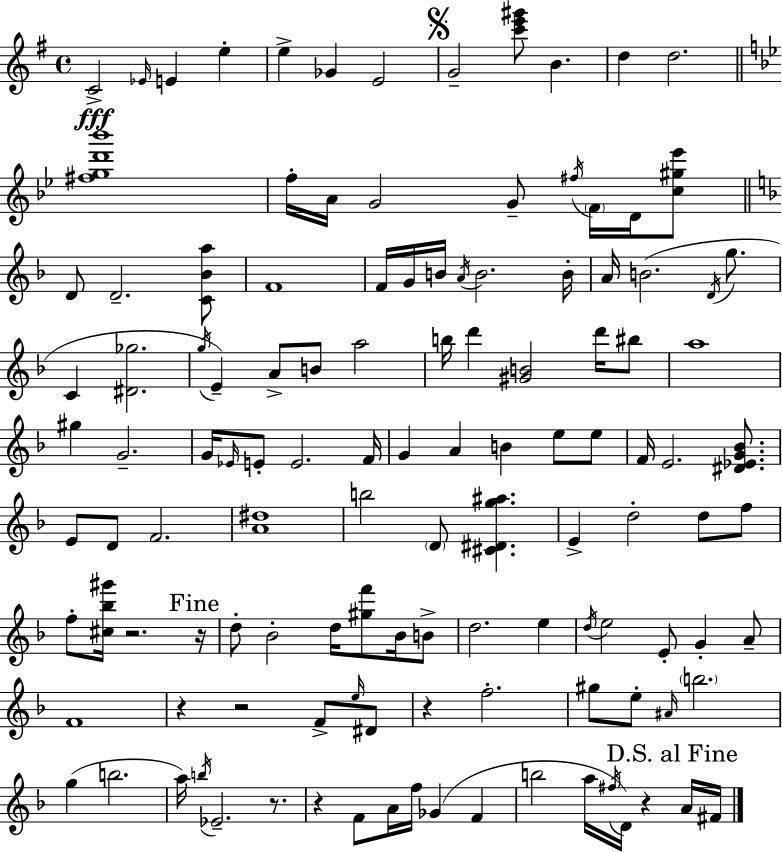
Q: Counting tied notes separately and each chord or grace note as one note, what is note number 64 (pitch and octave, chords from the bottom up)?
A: E4